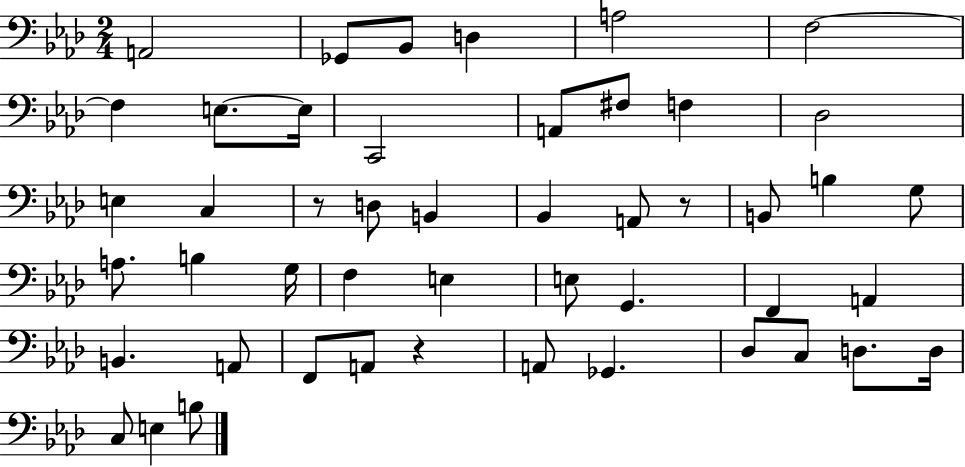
{
  \clef bass
  \numericTimeSignature
  \time 2/4
  \key aes \major
  a,2 | ges,8 bes,8 d4 | a2 | f2~ | \break f4 e8.~ e16 | c,2 | a,8 fis8 f4 | des2 | \break e4 c4 | r8 d8 b,4 | bes,4 a,8 r8 | b,8 b4 g8 | \break a8. b4 g16 | f4 e4 | e8 g,4. | f,4 a,4 | \break b,4. a,8 | f,8 a,8 r4 | a,8 ges,4. | des8 c8 d8. d16 | \break c8 e4 b8 | \bar "|."
}